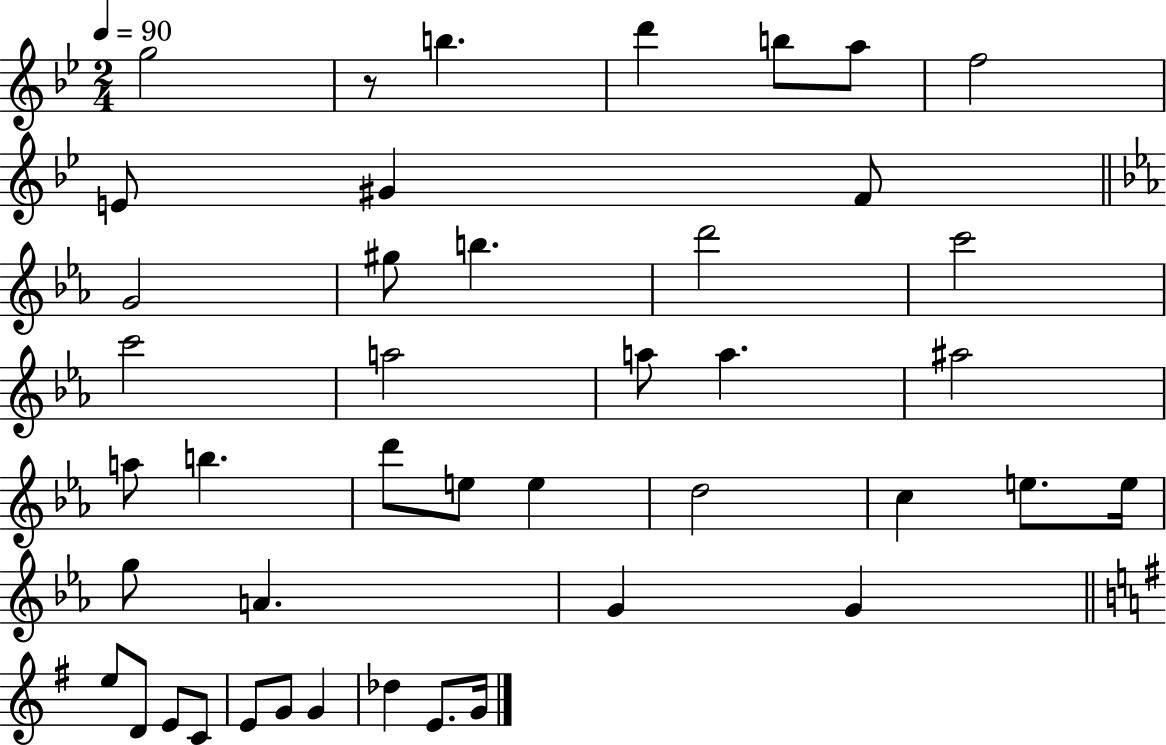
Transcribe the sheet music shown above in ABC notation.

X:1
T:
M:2/4
L:1/8
Q:1/4=90
K:Bb
g4 | z =b3 | d'2 =b a | f4 |
=E ^G2 F ||
K:Eb
G4 | ^g =b3 | d'4 | c'4 |
c'4 | =a4 | =a =a3 | ^a4 |
=a =b3 | d' =e =e2 | d4 | c2 =e3/2 =e/2 |
g =A3 | G2 G2 ||
K:Em
e D E C | E G G2 | _d2 E3/2 G/2 |]